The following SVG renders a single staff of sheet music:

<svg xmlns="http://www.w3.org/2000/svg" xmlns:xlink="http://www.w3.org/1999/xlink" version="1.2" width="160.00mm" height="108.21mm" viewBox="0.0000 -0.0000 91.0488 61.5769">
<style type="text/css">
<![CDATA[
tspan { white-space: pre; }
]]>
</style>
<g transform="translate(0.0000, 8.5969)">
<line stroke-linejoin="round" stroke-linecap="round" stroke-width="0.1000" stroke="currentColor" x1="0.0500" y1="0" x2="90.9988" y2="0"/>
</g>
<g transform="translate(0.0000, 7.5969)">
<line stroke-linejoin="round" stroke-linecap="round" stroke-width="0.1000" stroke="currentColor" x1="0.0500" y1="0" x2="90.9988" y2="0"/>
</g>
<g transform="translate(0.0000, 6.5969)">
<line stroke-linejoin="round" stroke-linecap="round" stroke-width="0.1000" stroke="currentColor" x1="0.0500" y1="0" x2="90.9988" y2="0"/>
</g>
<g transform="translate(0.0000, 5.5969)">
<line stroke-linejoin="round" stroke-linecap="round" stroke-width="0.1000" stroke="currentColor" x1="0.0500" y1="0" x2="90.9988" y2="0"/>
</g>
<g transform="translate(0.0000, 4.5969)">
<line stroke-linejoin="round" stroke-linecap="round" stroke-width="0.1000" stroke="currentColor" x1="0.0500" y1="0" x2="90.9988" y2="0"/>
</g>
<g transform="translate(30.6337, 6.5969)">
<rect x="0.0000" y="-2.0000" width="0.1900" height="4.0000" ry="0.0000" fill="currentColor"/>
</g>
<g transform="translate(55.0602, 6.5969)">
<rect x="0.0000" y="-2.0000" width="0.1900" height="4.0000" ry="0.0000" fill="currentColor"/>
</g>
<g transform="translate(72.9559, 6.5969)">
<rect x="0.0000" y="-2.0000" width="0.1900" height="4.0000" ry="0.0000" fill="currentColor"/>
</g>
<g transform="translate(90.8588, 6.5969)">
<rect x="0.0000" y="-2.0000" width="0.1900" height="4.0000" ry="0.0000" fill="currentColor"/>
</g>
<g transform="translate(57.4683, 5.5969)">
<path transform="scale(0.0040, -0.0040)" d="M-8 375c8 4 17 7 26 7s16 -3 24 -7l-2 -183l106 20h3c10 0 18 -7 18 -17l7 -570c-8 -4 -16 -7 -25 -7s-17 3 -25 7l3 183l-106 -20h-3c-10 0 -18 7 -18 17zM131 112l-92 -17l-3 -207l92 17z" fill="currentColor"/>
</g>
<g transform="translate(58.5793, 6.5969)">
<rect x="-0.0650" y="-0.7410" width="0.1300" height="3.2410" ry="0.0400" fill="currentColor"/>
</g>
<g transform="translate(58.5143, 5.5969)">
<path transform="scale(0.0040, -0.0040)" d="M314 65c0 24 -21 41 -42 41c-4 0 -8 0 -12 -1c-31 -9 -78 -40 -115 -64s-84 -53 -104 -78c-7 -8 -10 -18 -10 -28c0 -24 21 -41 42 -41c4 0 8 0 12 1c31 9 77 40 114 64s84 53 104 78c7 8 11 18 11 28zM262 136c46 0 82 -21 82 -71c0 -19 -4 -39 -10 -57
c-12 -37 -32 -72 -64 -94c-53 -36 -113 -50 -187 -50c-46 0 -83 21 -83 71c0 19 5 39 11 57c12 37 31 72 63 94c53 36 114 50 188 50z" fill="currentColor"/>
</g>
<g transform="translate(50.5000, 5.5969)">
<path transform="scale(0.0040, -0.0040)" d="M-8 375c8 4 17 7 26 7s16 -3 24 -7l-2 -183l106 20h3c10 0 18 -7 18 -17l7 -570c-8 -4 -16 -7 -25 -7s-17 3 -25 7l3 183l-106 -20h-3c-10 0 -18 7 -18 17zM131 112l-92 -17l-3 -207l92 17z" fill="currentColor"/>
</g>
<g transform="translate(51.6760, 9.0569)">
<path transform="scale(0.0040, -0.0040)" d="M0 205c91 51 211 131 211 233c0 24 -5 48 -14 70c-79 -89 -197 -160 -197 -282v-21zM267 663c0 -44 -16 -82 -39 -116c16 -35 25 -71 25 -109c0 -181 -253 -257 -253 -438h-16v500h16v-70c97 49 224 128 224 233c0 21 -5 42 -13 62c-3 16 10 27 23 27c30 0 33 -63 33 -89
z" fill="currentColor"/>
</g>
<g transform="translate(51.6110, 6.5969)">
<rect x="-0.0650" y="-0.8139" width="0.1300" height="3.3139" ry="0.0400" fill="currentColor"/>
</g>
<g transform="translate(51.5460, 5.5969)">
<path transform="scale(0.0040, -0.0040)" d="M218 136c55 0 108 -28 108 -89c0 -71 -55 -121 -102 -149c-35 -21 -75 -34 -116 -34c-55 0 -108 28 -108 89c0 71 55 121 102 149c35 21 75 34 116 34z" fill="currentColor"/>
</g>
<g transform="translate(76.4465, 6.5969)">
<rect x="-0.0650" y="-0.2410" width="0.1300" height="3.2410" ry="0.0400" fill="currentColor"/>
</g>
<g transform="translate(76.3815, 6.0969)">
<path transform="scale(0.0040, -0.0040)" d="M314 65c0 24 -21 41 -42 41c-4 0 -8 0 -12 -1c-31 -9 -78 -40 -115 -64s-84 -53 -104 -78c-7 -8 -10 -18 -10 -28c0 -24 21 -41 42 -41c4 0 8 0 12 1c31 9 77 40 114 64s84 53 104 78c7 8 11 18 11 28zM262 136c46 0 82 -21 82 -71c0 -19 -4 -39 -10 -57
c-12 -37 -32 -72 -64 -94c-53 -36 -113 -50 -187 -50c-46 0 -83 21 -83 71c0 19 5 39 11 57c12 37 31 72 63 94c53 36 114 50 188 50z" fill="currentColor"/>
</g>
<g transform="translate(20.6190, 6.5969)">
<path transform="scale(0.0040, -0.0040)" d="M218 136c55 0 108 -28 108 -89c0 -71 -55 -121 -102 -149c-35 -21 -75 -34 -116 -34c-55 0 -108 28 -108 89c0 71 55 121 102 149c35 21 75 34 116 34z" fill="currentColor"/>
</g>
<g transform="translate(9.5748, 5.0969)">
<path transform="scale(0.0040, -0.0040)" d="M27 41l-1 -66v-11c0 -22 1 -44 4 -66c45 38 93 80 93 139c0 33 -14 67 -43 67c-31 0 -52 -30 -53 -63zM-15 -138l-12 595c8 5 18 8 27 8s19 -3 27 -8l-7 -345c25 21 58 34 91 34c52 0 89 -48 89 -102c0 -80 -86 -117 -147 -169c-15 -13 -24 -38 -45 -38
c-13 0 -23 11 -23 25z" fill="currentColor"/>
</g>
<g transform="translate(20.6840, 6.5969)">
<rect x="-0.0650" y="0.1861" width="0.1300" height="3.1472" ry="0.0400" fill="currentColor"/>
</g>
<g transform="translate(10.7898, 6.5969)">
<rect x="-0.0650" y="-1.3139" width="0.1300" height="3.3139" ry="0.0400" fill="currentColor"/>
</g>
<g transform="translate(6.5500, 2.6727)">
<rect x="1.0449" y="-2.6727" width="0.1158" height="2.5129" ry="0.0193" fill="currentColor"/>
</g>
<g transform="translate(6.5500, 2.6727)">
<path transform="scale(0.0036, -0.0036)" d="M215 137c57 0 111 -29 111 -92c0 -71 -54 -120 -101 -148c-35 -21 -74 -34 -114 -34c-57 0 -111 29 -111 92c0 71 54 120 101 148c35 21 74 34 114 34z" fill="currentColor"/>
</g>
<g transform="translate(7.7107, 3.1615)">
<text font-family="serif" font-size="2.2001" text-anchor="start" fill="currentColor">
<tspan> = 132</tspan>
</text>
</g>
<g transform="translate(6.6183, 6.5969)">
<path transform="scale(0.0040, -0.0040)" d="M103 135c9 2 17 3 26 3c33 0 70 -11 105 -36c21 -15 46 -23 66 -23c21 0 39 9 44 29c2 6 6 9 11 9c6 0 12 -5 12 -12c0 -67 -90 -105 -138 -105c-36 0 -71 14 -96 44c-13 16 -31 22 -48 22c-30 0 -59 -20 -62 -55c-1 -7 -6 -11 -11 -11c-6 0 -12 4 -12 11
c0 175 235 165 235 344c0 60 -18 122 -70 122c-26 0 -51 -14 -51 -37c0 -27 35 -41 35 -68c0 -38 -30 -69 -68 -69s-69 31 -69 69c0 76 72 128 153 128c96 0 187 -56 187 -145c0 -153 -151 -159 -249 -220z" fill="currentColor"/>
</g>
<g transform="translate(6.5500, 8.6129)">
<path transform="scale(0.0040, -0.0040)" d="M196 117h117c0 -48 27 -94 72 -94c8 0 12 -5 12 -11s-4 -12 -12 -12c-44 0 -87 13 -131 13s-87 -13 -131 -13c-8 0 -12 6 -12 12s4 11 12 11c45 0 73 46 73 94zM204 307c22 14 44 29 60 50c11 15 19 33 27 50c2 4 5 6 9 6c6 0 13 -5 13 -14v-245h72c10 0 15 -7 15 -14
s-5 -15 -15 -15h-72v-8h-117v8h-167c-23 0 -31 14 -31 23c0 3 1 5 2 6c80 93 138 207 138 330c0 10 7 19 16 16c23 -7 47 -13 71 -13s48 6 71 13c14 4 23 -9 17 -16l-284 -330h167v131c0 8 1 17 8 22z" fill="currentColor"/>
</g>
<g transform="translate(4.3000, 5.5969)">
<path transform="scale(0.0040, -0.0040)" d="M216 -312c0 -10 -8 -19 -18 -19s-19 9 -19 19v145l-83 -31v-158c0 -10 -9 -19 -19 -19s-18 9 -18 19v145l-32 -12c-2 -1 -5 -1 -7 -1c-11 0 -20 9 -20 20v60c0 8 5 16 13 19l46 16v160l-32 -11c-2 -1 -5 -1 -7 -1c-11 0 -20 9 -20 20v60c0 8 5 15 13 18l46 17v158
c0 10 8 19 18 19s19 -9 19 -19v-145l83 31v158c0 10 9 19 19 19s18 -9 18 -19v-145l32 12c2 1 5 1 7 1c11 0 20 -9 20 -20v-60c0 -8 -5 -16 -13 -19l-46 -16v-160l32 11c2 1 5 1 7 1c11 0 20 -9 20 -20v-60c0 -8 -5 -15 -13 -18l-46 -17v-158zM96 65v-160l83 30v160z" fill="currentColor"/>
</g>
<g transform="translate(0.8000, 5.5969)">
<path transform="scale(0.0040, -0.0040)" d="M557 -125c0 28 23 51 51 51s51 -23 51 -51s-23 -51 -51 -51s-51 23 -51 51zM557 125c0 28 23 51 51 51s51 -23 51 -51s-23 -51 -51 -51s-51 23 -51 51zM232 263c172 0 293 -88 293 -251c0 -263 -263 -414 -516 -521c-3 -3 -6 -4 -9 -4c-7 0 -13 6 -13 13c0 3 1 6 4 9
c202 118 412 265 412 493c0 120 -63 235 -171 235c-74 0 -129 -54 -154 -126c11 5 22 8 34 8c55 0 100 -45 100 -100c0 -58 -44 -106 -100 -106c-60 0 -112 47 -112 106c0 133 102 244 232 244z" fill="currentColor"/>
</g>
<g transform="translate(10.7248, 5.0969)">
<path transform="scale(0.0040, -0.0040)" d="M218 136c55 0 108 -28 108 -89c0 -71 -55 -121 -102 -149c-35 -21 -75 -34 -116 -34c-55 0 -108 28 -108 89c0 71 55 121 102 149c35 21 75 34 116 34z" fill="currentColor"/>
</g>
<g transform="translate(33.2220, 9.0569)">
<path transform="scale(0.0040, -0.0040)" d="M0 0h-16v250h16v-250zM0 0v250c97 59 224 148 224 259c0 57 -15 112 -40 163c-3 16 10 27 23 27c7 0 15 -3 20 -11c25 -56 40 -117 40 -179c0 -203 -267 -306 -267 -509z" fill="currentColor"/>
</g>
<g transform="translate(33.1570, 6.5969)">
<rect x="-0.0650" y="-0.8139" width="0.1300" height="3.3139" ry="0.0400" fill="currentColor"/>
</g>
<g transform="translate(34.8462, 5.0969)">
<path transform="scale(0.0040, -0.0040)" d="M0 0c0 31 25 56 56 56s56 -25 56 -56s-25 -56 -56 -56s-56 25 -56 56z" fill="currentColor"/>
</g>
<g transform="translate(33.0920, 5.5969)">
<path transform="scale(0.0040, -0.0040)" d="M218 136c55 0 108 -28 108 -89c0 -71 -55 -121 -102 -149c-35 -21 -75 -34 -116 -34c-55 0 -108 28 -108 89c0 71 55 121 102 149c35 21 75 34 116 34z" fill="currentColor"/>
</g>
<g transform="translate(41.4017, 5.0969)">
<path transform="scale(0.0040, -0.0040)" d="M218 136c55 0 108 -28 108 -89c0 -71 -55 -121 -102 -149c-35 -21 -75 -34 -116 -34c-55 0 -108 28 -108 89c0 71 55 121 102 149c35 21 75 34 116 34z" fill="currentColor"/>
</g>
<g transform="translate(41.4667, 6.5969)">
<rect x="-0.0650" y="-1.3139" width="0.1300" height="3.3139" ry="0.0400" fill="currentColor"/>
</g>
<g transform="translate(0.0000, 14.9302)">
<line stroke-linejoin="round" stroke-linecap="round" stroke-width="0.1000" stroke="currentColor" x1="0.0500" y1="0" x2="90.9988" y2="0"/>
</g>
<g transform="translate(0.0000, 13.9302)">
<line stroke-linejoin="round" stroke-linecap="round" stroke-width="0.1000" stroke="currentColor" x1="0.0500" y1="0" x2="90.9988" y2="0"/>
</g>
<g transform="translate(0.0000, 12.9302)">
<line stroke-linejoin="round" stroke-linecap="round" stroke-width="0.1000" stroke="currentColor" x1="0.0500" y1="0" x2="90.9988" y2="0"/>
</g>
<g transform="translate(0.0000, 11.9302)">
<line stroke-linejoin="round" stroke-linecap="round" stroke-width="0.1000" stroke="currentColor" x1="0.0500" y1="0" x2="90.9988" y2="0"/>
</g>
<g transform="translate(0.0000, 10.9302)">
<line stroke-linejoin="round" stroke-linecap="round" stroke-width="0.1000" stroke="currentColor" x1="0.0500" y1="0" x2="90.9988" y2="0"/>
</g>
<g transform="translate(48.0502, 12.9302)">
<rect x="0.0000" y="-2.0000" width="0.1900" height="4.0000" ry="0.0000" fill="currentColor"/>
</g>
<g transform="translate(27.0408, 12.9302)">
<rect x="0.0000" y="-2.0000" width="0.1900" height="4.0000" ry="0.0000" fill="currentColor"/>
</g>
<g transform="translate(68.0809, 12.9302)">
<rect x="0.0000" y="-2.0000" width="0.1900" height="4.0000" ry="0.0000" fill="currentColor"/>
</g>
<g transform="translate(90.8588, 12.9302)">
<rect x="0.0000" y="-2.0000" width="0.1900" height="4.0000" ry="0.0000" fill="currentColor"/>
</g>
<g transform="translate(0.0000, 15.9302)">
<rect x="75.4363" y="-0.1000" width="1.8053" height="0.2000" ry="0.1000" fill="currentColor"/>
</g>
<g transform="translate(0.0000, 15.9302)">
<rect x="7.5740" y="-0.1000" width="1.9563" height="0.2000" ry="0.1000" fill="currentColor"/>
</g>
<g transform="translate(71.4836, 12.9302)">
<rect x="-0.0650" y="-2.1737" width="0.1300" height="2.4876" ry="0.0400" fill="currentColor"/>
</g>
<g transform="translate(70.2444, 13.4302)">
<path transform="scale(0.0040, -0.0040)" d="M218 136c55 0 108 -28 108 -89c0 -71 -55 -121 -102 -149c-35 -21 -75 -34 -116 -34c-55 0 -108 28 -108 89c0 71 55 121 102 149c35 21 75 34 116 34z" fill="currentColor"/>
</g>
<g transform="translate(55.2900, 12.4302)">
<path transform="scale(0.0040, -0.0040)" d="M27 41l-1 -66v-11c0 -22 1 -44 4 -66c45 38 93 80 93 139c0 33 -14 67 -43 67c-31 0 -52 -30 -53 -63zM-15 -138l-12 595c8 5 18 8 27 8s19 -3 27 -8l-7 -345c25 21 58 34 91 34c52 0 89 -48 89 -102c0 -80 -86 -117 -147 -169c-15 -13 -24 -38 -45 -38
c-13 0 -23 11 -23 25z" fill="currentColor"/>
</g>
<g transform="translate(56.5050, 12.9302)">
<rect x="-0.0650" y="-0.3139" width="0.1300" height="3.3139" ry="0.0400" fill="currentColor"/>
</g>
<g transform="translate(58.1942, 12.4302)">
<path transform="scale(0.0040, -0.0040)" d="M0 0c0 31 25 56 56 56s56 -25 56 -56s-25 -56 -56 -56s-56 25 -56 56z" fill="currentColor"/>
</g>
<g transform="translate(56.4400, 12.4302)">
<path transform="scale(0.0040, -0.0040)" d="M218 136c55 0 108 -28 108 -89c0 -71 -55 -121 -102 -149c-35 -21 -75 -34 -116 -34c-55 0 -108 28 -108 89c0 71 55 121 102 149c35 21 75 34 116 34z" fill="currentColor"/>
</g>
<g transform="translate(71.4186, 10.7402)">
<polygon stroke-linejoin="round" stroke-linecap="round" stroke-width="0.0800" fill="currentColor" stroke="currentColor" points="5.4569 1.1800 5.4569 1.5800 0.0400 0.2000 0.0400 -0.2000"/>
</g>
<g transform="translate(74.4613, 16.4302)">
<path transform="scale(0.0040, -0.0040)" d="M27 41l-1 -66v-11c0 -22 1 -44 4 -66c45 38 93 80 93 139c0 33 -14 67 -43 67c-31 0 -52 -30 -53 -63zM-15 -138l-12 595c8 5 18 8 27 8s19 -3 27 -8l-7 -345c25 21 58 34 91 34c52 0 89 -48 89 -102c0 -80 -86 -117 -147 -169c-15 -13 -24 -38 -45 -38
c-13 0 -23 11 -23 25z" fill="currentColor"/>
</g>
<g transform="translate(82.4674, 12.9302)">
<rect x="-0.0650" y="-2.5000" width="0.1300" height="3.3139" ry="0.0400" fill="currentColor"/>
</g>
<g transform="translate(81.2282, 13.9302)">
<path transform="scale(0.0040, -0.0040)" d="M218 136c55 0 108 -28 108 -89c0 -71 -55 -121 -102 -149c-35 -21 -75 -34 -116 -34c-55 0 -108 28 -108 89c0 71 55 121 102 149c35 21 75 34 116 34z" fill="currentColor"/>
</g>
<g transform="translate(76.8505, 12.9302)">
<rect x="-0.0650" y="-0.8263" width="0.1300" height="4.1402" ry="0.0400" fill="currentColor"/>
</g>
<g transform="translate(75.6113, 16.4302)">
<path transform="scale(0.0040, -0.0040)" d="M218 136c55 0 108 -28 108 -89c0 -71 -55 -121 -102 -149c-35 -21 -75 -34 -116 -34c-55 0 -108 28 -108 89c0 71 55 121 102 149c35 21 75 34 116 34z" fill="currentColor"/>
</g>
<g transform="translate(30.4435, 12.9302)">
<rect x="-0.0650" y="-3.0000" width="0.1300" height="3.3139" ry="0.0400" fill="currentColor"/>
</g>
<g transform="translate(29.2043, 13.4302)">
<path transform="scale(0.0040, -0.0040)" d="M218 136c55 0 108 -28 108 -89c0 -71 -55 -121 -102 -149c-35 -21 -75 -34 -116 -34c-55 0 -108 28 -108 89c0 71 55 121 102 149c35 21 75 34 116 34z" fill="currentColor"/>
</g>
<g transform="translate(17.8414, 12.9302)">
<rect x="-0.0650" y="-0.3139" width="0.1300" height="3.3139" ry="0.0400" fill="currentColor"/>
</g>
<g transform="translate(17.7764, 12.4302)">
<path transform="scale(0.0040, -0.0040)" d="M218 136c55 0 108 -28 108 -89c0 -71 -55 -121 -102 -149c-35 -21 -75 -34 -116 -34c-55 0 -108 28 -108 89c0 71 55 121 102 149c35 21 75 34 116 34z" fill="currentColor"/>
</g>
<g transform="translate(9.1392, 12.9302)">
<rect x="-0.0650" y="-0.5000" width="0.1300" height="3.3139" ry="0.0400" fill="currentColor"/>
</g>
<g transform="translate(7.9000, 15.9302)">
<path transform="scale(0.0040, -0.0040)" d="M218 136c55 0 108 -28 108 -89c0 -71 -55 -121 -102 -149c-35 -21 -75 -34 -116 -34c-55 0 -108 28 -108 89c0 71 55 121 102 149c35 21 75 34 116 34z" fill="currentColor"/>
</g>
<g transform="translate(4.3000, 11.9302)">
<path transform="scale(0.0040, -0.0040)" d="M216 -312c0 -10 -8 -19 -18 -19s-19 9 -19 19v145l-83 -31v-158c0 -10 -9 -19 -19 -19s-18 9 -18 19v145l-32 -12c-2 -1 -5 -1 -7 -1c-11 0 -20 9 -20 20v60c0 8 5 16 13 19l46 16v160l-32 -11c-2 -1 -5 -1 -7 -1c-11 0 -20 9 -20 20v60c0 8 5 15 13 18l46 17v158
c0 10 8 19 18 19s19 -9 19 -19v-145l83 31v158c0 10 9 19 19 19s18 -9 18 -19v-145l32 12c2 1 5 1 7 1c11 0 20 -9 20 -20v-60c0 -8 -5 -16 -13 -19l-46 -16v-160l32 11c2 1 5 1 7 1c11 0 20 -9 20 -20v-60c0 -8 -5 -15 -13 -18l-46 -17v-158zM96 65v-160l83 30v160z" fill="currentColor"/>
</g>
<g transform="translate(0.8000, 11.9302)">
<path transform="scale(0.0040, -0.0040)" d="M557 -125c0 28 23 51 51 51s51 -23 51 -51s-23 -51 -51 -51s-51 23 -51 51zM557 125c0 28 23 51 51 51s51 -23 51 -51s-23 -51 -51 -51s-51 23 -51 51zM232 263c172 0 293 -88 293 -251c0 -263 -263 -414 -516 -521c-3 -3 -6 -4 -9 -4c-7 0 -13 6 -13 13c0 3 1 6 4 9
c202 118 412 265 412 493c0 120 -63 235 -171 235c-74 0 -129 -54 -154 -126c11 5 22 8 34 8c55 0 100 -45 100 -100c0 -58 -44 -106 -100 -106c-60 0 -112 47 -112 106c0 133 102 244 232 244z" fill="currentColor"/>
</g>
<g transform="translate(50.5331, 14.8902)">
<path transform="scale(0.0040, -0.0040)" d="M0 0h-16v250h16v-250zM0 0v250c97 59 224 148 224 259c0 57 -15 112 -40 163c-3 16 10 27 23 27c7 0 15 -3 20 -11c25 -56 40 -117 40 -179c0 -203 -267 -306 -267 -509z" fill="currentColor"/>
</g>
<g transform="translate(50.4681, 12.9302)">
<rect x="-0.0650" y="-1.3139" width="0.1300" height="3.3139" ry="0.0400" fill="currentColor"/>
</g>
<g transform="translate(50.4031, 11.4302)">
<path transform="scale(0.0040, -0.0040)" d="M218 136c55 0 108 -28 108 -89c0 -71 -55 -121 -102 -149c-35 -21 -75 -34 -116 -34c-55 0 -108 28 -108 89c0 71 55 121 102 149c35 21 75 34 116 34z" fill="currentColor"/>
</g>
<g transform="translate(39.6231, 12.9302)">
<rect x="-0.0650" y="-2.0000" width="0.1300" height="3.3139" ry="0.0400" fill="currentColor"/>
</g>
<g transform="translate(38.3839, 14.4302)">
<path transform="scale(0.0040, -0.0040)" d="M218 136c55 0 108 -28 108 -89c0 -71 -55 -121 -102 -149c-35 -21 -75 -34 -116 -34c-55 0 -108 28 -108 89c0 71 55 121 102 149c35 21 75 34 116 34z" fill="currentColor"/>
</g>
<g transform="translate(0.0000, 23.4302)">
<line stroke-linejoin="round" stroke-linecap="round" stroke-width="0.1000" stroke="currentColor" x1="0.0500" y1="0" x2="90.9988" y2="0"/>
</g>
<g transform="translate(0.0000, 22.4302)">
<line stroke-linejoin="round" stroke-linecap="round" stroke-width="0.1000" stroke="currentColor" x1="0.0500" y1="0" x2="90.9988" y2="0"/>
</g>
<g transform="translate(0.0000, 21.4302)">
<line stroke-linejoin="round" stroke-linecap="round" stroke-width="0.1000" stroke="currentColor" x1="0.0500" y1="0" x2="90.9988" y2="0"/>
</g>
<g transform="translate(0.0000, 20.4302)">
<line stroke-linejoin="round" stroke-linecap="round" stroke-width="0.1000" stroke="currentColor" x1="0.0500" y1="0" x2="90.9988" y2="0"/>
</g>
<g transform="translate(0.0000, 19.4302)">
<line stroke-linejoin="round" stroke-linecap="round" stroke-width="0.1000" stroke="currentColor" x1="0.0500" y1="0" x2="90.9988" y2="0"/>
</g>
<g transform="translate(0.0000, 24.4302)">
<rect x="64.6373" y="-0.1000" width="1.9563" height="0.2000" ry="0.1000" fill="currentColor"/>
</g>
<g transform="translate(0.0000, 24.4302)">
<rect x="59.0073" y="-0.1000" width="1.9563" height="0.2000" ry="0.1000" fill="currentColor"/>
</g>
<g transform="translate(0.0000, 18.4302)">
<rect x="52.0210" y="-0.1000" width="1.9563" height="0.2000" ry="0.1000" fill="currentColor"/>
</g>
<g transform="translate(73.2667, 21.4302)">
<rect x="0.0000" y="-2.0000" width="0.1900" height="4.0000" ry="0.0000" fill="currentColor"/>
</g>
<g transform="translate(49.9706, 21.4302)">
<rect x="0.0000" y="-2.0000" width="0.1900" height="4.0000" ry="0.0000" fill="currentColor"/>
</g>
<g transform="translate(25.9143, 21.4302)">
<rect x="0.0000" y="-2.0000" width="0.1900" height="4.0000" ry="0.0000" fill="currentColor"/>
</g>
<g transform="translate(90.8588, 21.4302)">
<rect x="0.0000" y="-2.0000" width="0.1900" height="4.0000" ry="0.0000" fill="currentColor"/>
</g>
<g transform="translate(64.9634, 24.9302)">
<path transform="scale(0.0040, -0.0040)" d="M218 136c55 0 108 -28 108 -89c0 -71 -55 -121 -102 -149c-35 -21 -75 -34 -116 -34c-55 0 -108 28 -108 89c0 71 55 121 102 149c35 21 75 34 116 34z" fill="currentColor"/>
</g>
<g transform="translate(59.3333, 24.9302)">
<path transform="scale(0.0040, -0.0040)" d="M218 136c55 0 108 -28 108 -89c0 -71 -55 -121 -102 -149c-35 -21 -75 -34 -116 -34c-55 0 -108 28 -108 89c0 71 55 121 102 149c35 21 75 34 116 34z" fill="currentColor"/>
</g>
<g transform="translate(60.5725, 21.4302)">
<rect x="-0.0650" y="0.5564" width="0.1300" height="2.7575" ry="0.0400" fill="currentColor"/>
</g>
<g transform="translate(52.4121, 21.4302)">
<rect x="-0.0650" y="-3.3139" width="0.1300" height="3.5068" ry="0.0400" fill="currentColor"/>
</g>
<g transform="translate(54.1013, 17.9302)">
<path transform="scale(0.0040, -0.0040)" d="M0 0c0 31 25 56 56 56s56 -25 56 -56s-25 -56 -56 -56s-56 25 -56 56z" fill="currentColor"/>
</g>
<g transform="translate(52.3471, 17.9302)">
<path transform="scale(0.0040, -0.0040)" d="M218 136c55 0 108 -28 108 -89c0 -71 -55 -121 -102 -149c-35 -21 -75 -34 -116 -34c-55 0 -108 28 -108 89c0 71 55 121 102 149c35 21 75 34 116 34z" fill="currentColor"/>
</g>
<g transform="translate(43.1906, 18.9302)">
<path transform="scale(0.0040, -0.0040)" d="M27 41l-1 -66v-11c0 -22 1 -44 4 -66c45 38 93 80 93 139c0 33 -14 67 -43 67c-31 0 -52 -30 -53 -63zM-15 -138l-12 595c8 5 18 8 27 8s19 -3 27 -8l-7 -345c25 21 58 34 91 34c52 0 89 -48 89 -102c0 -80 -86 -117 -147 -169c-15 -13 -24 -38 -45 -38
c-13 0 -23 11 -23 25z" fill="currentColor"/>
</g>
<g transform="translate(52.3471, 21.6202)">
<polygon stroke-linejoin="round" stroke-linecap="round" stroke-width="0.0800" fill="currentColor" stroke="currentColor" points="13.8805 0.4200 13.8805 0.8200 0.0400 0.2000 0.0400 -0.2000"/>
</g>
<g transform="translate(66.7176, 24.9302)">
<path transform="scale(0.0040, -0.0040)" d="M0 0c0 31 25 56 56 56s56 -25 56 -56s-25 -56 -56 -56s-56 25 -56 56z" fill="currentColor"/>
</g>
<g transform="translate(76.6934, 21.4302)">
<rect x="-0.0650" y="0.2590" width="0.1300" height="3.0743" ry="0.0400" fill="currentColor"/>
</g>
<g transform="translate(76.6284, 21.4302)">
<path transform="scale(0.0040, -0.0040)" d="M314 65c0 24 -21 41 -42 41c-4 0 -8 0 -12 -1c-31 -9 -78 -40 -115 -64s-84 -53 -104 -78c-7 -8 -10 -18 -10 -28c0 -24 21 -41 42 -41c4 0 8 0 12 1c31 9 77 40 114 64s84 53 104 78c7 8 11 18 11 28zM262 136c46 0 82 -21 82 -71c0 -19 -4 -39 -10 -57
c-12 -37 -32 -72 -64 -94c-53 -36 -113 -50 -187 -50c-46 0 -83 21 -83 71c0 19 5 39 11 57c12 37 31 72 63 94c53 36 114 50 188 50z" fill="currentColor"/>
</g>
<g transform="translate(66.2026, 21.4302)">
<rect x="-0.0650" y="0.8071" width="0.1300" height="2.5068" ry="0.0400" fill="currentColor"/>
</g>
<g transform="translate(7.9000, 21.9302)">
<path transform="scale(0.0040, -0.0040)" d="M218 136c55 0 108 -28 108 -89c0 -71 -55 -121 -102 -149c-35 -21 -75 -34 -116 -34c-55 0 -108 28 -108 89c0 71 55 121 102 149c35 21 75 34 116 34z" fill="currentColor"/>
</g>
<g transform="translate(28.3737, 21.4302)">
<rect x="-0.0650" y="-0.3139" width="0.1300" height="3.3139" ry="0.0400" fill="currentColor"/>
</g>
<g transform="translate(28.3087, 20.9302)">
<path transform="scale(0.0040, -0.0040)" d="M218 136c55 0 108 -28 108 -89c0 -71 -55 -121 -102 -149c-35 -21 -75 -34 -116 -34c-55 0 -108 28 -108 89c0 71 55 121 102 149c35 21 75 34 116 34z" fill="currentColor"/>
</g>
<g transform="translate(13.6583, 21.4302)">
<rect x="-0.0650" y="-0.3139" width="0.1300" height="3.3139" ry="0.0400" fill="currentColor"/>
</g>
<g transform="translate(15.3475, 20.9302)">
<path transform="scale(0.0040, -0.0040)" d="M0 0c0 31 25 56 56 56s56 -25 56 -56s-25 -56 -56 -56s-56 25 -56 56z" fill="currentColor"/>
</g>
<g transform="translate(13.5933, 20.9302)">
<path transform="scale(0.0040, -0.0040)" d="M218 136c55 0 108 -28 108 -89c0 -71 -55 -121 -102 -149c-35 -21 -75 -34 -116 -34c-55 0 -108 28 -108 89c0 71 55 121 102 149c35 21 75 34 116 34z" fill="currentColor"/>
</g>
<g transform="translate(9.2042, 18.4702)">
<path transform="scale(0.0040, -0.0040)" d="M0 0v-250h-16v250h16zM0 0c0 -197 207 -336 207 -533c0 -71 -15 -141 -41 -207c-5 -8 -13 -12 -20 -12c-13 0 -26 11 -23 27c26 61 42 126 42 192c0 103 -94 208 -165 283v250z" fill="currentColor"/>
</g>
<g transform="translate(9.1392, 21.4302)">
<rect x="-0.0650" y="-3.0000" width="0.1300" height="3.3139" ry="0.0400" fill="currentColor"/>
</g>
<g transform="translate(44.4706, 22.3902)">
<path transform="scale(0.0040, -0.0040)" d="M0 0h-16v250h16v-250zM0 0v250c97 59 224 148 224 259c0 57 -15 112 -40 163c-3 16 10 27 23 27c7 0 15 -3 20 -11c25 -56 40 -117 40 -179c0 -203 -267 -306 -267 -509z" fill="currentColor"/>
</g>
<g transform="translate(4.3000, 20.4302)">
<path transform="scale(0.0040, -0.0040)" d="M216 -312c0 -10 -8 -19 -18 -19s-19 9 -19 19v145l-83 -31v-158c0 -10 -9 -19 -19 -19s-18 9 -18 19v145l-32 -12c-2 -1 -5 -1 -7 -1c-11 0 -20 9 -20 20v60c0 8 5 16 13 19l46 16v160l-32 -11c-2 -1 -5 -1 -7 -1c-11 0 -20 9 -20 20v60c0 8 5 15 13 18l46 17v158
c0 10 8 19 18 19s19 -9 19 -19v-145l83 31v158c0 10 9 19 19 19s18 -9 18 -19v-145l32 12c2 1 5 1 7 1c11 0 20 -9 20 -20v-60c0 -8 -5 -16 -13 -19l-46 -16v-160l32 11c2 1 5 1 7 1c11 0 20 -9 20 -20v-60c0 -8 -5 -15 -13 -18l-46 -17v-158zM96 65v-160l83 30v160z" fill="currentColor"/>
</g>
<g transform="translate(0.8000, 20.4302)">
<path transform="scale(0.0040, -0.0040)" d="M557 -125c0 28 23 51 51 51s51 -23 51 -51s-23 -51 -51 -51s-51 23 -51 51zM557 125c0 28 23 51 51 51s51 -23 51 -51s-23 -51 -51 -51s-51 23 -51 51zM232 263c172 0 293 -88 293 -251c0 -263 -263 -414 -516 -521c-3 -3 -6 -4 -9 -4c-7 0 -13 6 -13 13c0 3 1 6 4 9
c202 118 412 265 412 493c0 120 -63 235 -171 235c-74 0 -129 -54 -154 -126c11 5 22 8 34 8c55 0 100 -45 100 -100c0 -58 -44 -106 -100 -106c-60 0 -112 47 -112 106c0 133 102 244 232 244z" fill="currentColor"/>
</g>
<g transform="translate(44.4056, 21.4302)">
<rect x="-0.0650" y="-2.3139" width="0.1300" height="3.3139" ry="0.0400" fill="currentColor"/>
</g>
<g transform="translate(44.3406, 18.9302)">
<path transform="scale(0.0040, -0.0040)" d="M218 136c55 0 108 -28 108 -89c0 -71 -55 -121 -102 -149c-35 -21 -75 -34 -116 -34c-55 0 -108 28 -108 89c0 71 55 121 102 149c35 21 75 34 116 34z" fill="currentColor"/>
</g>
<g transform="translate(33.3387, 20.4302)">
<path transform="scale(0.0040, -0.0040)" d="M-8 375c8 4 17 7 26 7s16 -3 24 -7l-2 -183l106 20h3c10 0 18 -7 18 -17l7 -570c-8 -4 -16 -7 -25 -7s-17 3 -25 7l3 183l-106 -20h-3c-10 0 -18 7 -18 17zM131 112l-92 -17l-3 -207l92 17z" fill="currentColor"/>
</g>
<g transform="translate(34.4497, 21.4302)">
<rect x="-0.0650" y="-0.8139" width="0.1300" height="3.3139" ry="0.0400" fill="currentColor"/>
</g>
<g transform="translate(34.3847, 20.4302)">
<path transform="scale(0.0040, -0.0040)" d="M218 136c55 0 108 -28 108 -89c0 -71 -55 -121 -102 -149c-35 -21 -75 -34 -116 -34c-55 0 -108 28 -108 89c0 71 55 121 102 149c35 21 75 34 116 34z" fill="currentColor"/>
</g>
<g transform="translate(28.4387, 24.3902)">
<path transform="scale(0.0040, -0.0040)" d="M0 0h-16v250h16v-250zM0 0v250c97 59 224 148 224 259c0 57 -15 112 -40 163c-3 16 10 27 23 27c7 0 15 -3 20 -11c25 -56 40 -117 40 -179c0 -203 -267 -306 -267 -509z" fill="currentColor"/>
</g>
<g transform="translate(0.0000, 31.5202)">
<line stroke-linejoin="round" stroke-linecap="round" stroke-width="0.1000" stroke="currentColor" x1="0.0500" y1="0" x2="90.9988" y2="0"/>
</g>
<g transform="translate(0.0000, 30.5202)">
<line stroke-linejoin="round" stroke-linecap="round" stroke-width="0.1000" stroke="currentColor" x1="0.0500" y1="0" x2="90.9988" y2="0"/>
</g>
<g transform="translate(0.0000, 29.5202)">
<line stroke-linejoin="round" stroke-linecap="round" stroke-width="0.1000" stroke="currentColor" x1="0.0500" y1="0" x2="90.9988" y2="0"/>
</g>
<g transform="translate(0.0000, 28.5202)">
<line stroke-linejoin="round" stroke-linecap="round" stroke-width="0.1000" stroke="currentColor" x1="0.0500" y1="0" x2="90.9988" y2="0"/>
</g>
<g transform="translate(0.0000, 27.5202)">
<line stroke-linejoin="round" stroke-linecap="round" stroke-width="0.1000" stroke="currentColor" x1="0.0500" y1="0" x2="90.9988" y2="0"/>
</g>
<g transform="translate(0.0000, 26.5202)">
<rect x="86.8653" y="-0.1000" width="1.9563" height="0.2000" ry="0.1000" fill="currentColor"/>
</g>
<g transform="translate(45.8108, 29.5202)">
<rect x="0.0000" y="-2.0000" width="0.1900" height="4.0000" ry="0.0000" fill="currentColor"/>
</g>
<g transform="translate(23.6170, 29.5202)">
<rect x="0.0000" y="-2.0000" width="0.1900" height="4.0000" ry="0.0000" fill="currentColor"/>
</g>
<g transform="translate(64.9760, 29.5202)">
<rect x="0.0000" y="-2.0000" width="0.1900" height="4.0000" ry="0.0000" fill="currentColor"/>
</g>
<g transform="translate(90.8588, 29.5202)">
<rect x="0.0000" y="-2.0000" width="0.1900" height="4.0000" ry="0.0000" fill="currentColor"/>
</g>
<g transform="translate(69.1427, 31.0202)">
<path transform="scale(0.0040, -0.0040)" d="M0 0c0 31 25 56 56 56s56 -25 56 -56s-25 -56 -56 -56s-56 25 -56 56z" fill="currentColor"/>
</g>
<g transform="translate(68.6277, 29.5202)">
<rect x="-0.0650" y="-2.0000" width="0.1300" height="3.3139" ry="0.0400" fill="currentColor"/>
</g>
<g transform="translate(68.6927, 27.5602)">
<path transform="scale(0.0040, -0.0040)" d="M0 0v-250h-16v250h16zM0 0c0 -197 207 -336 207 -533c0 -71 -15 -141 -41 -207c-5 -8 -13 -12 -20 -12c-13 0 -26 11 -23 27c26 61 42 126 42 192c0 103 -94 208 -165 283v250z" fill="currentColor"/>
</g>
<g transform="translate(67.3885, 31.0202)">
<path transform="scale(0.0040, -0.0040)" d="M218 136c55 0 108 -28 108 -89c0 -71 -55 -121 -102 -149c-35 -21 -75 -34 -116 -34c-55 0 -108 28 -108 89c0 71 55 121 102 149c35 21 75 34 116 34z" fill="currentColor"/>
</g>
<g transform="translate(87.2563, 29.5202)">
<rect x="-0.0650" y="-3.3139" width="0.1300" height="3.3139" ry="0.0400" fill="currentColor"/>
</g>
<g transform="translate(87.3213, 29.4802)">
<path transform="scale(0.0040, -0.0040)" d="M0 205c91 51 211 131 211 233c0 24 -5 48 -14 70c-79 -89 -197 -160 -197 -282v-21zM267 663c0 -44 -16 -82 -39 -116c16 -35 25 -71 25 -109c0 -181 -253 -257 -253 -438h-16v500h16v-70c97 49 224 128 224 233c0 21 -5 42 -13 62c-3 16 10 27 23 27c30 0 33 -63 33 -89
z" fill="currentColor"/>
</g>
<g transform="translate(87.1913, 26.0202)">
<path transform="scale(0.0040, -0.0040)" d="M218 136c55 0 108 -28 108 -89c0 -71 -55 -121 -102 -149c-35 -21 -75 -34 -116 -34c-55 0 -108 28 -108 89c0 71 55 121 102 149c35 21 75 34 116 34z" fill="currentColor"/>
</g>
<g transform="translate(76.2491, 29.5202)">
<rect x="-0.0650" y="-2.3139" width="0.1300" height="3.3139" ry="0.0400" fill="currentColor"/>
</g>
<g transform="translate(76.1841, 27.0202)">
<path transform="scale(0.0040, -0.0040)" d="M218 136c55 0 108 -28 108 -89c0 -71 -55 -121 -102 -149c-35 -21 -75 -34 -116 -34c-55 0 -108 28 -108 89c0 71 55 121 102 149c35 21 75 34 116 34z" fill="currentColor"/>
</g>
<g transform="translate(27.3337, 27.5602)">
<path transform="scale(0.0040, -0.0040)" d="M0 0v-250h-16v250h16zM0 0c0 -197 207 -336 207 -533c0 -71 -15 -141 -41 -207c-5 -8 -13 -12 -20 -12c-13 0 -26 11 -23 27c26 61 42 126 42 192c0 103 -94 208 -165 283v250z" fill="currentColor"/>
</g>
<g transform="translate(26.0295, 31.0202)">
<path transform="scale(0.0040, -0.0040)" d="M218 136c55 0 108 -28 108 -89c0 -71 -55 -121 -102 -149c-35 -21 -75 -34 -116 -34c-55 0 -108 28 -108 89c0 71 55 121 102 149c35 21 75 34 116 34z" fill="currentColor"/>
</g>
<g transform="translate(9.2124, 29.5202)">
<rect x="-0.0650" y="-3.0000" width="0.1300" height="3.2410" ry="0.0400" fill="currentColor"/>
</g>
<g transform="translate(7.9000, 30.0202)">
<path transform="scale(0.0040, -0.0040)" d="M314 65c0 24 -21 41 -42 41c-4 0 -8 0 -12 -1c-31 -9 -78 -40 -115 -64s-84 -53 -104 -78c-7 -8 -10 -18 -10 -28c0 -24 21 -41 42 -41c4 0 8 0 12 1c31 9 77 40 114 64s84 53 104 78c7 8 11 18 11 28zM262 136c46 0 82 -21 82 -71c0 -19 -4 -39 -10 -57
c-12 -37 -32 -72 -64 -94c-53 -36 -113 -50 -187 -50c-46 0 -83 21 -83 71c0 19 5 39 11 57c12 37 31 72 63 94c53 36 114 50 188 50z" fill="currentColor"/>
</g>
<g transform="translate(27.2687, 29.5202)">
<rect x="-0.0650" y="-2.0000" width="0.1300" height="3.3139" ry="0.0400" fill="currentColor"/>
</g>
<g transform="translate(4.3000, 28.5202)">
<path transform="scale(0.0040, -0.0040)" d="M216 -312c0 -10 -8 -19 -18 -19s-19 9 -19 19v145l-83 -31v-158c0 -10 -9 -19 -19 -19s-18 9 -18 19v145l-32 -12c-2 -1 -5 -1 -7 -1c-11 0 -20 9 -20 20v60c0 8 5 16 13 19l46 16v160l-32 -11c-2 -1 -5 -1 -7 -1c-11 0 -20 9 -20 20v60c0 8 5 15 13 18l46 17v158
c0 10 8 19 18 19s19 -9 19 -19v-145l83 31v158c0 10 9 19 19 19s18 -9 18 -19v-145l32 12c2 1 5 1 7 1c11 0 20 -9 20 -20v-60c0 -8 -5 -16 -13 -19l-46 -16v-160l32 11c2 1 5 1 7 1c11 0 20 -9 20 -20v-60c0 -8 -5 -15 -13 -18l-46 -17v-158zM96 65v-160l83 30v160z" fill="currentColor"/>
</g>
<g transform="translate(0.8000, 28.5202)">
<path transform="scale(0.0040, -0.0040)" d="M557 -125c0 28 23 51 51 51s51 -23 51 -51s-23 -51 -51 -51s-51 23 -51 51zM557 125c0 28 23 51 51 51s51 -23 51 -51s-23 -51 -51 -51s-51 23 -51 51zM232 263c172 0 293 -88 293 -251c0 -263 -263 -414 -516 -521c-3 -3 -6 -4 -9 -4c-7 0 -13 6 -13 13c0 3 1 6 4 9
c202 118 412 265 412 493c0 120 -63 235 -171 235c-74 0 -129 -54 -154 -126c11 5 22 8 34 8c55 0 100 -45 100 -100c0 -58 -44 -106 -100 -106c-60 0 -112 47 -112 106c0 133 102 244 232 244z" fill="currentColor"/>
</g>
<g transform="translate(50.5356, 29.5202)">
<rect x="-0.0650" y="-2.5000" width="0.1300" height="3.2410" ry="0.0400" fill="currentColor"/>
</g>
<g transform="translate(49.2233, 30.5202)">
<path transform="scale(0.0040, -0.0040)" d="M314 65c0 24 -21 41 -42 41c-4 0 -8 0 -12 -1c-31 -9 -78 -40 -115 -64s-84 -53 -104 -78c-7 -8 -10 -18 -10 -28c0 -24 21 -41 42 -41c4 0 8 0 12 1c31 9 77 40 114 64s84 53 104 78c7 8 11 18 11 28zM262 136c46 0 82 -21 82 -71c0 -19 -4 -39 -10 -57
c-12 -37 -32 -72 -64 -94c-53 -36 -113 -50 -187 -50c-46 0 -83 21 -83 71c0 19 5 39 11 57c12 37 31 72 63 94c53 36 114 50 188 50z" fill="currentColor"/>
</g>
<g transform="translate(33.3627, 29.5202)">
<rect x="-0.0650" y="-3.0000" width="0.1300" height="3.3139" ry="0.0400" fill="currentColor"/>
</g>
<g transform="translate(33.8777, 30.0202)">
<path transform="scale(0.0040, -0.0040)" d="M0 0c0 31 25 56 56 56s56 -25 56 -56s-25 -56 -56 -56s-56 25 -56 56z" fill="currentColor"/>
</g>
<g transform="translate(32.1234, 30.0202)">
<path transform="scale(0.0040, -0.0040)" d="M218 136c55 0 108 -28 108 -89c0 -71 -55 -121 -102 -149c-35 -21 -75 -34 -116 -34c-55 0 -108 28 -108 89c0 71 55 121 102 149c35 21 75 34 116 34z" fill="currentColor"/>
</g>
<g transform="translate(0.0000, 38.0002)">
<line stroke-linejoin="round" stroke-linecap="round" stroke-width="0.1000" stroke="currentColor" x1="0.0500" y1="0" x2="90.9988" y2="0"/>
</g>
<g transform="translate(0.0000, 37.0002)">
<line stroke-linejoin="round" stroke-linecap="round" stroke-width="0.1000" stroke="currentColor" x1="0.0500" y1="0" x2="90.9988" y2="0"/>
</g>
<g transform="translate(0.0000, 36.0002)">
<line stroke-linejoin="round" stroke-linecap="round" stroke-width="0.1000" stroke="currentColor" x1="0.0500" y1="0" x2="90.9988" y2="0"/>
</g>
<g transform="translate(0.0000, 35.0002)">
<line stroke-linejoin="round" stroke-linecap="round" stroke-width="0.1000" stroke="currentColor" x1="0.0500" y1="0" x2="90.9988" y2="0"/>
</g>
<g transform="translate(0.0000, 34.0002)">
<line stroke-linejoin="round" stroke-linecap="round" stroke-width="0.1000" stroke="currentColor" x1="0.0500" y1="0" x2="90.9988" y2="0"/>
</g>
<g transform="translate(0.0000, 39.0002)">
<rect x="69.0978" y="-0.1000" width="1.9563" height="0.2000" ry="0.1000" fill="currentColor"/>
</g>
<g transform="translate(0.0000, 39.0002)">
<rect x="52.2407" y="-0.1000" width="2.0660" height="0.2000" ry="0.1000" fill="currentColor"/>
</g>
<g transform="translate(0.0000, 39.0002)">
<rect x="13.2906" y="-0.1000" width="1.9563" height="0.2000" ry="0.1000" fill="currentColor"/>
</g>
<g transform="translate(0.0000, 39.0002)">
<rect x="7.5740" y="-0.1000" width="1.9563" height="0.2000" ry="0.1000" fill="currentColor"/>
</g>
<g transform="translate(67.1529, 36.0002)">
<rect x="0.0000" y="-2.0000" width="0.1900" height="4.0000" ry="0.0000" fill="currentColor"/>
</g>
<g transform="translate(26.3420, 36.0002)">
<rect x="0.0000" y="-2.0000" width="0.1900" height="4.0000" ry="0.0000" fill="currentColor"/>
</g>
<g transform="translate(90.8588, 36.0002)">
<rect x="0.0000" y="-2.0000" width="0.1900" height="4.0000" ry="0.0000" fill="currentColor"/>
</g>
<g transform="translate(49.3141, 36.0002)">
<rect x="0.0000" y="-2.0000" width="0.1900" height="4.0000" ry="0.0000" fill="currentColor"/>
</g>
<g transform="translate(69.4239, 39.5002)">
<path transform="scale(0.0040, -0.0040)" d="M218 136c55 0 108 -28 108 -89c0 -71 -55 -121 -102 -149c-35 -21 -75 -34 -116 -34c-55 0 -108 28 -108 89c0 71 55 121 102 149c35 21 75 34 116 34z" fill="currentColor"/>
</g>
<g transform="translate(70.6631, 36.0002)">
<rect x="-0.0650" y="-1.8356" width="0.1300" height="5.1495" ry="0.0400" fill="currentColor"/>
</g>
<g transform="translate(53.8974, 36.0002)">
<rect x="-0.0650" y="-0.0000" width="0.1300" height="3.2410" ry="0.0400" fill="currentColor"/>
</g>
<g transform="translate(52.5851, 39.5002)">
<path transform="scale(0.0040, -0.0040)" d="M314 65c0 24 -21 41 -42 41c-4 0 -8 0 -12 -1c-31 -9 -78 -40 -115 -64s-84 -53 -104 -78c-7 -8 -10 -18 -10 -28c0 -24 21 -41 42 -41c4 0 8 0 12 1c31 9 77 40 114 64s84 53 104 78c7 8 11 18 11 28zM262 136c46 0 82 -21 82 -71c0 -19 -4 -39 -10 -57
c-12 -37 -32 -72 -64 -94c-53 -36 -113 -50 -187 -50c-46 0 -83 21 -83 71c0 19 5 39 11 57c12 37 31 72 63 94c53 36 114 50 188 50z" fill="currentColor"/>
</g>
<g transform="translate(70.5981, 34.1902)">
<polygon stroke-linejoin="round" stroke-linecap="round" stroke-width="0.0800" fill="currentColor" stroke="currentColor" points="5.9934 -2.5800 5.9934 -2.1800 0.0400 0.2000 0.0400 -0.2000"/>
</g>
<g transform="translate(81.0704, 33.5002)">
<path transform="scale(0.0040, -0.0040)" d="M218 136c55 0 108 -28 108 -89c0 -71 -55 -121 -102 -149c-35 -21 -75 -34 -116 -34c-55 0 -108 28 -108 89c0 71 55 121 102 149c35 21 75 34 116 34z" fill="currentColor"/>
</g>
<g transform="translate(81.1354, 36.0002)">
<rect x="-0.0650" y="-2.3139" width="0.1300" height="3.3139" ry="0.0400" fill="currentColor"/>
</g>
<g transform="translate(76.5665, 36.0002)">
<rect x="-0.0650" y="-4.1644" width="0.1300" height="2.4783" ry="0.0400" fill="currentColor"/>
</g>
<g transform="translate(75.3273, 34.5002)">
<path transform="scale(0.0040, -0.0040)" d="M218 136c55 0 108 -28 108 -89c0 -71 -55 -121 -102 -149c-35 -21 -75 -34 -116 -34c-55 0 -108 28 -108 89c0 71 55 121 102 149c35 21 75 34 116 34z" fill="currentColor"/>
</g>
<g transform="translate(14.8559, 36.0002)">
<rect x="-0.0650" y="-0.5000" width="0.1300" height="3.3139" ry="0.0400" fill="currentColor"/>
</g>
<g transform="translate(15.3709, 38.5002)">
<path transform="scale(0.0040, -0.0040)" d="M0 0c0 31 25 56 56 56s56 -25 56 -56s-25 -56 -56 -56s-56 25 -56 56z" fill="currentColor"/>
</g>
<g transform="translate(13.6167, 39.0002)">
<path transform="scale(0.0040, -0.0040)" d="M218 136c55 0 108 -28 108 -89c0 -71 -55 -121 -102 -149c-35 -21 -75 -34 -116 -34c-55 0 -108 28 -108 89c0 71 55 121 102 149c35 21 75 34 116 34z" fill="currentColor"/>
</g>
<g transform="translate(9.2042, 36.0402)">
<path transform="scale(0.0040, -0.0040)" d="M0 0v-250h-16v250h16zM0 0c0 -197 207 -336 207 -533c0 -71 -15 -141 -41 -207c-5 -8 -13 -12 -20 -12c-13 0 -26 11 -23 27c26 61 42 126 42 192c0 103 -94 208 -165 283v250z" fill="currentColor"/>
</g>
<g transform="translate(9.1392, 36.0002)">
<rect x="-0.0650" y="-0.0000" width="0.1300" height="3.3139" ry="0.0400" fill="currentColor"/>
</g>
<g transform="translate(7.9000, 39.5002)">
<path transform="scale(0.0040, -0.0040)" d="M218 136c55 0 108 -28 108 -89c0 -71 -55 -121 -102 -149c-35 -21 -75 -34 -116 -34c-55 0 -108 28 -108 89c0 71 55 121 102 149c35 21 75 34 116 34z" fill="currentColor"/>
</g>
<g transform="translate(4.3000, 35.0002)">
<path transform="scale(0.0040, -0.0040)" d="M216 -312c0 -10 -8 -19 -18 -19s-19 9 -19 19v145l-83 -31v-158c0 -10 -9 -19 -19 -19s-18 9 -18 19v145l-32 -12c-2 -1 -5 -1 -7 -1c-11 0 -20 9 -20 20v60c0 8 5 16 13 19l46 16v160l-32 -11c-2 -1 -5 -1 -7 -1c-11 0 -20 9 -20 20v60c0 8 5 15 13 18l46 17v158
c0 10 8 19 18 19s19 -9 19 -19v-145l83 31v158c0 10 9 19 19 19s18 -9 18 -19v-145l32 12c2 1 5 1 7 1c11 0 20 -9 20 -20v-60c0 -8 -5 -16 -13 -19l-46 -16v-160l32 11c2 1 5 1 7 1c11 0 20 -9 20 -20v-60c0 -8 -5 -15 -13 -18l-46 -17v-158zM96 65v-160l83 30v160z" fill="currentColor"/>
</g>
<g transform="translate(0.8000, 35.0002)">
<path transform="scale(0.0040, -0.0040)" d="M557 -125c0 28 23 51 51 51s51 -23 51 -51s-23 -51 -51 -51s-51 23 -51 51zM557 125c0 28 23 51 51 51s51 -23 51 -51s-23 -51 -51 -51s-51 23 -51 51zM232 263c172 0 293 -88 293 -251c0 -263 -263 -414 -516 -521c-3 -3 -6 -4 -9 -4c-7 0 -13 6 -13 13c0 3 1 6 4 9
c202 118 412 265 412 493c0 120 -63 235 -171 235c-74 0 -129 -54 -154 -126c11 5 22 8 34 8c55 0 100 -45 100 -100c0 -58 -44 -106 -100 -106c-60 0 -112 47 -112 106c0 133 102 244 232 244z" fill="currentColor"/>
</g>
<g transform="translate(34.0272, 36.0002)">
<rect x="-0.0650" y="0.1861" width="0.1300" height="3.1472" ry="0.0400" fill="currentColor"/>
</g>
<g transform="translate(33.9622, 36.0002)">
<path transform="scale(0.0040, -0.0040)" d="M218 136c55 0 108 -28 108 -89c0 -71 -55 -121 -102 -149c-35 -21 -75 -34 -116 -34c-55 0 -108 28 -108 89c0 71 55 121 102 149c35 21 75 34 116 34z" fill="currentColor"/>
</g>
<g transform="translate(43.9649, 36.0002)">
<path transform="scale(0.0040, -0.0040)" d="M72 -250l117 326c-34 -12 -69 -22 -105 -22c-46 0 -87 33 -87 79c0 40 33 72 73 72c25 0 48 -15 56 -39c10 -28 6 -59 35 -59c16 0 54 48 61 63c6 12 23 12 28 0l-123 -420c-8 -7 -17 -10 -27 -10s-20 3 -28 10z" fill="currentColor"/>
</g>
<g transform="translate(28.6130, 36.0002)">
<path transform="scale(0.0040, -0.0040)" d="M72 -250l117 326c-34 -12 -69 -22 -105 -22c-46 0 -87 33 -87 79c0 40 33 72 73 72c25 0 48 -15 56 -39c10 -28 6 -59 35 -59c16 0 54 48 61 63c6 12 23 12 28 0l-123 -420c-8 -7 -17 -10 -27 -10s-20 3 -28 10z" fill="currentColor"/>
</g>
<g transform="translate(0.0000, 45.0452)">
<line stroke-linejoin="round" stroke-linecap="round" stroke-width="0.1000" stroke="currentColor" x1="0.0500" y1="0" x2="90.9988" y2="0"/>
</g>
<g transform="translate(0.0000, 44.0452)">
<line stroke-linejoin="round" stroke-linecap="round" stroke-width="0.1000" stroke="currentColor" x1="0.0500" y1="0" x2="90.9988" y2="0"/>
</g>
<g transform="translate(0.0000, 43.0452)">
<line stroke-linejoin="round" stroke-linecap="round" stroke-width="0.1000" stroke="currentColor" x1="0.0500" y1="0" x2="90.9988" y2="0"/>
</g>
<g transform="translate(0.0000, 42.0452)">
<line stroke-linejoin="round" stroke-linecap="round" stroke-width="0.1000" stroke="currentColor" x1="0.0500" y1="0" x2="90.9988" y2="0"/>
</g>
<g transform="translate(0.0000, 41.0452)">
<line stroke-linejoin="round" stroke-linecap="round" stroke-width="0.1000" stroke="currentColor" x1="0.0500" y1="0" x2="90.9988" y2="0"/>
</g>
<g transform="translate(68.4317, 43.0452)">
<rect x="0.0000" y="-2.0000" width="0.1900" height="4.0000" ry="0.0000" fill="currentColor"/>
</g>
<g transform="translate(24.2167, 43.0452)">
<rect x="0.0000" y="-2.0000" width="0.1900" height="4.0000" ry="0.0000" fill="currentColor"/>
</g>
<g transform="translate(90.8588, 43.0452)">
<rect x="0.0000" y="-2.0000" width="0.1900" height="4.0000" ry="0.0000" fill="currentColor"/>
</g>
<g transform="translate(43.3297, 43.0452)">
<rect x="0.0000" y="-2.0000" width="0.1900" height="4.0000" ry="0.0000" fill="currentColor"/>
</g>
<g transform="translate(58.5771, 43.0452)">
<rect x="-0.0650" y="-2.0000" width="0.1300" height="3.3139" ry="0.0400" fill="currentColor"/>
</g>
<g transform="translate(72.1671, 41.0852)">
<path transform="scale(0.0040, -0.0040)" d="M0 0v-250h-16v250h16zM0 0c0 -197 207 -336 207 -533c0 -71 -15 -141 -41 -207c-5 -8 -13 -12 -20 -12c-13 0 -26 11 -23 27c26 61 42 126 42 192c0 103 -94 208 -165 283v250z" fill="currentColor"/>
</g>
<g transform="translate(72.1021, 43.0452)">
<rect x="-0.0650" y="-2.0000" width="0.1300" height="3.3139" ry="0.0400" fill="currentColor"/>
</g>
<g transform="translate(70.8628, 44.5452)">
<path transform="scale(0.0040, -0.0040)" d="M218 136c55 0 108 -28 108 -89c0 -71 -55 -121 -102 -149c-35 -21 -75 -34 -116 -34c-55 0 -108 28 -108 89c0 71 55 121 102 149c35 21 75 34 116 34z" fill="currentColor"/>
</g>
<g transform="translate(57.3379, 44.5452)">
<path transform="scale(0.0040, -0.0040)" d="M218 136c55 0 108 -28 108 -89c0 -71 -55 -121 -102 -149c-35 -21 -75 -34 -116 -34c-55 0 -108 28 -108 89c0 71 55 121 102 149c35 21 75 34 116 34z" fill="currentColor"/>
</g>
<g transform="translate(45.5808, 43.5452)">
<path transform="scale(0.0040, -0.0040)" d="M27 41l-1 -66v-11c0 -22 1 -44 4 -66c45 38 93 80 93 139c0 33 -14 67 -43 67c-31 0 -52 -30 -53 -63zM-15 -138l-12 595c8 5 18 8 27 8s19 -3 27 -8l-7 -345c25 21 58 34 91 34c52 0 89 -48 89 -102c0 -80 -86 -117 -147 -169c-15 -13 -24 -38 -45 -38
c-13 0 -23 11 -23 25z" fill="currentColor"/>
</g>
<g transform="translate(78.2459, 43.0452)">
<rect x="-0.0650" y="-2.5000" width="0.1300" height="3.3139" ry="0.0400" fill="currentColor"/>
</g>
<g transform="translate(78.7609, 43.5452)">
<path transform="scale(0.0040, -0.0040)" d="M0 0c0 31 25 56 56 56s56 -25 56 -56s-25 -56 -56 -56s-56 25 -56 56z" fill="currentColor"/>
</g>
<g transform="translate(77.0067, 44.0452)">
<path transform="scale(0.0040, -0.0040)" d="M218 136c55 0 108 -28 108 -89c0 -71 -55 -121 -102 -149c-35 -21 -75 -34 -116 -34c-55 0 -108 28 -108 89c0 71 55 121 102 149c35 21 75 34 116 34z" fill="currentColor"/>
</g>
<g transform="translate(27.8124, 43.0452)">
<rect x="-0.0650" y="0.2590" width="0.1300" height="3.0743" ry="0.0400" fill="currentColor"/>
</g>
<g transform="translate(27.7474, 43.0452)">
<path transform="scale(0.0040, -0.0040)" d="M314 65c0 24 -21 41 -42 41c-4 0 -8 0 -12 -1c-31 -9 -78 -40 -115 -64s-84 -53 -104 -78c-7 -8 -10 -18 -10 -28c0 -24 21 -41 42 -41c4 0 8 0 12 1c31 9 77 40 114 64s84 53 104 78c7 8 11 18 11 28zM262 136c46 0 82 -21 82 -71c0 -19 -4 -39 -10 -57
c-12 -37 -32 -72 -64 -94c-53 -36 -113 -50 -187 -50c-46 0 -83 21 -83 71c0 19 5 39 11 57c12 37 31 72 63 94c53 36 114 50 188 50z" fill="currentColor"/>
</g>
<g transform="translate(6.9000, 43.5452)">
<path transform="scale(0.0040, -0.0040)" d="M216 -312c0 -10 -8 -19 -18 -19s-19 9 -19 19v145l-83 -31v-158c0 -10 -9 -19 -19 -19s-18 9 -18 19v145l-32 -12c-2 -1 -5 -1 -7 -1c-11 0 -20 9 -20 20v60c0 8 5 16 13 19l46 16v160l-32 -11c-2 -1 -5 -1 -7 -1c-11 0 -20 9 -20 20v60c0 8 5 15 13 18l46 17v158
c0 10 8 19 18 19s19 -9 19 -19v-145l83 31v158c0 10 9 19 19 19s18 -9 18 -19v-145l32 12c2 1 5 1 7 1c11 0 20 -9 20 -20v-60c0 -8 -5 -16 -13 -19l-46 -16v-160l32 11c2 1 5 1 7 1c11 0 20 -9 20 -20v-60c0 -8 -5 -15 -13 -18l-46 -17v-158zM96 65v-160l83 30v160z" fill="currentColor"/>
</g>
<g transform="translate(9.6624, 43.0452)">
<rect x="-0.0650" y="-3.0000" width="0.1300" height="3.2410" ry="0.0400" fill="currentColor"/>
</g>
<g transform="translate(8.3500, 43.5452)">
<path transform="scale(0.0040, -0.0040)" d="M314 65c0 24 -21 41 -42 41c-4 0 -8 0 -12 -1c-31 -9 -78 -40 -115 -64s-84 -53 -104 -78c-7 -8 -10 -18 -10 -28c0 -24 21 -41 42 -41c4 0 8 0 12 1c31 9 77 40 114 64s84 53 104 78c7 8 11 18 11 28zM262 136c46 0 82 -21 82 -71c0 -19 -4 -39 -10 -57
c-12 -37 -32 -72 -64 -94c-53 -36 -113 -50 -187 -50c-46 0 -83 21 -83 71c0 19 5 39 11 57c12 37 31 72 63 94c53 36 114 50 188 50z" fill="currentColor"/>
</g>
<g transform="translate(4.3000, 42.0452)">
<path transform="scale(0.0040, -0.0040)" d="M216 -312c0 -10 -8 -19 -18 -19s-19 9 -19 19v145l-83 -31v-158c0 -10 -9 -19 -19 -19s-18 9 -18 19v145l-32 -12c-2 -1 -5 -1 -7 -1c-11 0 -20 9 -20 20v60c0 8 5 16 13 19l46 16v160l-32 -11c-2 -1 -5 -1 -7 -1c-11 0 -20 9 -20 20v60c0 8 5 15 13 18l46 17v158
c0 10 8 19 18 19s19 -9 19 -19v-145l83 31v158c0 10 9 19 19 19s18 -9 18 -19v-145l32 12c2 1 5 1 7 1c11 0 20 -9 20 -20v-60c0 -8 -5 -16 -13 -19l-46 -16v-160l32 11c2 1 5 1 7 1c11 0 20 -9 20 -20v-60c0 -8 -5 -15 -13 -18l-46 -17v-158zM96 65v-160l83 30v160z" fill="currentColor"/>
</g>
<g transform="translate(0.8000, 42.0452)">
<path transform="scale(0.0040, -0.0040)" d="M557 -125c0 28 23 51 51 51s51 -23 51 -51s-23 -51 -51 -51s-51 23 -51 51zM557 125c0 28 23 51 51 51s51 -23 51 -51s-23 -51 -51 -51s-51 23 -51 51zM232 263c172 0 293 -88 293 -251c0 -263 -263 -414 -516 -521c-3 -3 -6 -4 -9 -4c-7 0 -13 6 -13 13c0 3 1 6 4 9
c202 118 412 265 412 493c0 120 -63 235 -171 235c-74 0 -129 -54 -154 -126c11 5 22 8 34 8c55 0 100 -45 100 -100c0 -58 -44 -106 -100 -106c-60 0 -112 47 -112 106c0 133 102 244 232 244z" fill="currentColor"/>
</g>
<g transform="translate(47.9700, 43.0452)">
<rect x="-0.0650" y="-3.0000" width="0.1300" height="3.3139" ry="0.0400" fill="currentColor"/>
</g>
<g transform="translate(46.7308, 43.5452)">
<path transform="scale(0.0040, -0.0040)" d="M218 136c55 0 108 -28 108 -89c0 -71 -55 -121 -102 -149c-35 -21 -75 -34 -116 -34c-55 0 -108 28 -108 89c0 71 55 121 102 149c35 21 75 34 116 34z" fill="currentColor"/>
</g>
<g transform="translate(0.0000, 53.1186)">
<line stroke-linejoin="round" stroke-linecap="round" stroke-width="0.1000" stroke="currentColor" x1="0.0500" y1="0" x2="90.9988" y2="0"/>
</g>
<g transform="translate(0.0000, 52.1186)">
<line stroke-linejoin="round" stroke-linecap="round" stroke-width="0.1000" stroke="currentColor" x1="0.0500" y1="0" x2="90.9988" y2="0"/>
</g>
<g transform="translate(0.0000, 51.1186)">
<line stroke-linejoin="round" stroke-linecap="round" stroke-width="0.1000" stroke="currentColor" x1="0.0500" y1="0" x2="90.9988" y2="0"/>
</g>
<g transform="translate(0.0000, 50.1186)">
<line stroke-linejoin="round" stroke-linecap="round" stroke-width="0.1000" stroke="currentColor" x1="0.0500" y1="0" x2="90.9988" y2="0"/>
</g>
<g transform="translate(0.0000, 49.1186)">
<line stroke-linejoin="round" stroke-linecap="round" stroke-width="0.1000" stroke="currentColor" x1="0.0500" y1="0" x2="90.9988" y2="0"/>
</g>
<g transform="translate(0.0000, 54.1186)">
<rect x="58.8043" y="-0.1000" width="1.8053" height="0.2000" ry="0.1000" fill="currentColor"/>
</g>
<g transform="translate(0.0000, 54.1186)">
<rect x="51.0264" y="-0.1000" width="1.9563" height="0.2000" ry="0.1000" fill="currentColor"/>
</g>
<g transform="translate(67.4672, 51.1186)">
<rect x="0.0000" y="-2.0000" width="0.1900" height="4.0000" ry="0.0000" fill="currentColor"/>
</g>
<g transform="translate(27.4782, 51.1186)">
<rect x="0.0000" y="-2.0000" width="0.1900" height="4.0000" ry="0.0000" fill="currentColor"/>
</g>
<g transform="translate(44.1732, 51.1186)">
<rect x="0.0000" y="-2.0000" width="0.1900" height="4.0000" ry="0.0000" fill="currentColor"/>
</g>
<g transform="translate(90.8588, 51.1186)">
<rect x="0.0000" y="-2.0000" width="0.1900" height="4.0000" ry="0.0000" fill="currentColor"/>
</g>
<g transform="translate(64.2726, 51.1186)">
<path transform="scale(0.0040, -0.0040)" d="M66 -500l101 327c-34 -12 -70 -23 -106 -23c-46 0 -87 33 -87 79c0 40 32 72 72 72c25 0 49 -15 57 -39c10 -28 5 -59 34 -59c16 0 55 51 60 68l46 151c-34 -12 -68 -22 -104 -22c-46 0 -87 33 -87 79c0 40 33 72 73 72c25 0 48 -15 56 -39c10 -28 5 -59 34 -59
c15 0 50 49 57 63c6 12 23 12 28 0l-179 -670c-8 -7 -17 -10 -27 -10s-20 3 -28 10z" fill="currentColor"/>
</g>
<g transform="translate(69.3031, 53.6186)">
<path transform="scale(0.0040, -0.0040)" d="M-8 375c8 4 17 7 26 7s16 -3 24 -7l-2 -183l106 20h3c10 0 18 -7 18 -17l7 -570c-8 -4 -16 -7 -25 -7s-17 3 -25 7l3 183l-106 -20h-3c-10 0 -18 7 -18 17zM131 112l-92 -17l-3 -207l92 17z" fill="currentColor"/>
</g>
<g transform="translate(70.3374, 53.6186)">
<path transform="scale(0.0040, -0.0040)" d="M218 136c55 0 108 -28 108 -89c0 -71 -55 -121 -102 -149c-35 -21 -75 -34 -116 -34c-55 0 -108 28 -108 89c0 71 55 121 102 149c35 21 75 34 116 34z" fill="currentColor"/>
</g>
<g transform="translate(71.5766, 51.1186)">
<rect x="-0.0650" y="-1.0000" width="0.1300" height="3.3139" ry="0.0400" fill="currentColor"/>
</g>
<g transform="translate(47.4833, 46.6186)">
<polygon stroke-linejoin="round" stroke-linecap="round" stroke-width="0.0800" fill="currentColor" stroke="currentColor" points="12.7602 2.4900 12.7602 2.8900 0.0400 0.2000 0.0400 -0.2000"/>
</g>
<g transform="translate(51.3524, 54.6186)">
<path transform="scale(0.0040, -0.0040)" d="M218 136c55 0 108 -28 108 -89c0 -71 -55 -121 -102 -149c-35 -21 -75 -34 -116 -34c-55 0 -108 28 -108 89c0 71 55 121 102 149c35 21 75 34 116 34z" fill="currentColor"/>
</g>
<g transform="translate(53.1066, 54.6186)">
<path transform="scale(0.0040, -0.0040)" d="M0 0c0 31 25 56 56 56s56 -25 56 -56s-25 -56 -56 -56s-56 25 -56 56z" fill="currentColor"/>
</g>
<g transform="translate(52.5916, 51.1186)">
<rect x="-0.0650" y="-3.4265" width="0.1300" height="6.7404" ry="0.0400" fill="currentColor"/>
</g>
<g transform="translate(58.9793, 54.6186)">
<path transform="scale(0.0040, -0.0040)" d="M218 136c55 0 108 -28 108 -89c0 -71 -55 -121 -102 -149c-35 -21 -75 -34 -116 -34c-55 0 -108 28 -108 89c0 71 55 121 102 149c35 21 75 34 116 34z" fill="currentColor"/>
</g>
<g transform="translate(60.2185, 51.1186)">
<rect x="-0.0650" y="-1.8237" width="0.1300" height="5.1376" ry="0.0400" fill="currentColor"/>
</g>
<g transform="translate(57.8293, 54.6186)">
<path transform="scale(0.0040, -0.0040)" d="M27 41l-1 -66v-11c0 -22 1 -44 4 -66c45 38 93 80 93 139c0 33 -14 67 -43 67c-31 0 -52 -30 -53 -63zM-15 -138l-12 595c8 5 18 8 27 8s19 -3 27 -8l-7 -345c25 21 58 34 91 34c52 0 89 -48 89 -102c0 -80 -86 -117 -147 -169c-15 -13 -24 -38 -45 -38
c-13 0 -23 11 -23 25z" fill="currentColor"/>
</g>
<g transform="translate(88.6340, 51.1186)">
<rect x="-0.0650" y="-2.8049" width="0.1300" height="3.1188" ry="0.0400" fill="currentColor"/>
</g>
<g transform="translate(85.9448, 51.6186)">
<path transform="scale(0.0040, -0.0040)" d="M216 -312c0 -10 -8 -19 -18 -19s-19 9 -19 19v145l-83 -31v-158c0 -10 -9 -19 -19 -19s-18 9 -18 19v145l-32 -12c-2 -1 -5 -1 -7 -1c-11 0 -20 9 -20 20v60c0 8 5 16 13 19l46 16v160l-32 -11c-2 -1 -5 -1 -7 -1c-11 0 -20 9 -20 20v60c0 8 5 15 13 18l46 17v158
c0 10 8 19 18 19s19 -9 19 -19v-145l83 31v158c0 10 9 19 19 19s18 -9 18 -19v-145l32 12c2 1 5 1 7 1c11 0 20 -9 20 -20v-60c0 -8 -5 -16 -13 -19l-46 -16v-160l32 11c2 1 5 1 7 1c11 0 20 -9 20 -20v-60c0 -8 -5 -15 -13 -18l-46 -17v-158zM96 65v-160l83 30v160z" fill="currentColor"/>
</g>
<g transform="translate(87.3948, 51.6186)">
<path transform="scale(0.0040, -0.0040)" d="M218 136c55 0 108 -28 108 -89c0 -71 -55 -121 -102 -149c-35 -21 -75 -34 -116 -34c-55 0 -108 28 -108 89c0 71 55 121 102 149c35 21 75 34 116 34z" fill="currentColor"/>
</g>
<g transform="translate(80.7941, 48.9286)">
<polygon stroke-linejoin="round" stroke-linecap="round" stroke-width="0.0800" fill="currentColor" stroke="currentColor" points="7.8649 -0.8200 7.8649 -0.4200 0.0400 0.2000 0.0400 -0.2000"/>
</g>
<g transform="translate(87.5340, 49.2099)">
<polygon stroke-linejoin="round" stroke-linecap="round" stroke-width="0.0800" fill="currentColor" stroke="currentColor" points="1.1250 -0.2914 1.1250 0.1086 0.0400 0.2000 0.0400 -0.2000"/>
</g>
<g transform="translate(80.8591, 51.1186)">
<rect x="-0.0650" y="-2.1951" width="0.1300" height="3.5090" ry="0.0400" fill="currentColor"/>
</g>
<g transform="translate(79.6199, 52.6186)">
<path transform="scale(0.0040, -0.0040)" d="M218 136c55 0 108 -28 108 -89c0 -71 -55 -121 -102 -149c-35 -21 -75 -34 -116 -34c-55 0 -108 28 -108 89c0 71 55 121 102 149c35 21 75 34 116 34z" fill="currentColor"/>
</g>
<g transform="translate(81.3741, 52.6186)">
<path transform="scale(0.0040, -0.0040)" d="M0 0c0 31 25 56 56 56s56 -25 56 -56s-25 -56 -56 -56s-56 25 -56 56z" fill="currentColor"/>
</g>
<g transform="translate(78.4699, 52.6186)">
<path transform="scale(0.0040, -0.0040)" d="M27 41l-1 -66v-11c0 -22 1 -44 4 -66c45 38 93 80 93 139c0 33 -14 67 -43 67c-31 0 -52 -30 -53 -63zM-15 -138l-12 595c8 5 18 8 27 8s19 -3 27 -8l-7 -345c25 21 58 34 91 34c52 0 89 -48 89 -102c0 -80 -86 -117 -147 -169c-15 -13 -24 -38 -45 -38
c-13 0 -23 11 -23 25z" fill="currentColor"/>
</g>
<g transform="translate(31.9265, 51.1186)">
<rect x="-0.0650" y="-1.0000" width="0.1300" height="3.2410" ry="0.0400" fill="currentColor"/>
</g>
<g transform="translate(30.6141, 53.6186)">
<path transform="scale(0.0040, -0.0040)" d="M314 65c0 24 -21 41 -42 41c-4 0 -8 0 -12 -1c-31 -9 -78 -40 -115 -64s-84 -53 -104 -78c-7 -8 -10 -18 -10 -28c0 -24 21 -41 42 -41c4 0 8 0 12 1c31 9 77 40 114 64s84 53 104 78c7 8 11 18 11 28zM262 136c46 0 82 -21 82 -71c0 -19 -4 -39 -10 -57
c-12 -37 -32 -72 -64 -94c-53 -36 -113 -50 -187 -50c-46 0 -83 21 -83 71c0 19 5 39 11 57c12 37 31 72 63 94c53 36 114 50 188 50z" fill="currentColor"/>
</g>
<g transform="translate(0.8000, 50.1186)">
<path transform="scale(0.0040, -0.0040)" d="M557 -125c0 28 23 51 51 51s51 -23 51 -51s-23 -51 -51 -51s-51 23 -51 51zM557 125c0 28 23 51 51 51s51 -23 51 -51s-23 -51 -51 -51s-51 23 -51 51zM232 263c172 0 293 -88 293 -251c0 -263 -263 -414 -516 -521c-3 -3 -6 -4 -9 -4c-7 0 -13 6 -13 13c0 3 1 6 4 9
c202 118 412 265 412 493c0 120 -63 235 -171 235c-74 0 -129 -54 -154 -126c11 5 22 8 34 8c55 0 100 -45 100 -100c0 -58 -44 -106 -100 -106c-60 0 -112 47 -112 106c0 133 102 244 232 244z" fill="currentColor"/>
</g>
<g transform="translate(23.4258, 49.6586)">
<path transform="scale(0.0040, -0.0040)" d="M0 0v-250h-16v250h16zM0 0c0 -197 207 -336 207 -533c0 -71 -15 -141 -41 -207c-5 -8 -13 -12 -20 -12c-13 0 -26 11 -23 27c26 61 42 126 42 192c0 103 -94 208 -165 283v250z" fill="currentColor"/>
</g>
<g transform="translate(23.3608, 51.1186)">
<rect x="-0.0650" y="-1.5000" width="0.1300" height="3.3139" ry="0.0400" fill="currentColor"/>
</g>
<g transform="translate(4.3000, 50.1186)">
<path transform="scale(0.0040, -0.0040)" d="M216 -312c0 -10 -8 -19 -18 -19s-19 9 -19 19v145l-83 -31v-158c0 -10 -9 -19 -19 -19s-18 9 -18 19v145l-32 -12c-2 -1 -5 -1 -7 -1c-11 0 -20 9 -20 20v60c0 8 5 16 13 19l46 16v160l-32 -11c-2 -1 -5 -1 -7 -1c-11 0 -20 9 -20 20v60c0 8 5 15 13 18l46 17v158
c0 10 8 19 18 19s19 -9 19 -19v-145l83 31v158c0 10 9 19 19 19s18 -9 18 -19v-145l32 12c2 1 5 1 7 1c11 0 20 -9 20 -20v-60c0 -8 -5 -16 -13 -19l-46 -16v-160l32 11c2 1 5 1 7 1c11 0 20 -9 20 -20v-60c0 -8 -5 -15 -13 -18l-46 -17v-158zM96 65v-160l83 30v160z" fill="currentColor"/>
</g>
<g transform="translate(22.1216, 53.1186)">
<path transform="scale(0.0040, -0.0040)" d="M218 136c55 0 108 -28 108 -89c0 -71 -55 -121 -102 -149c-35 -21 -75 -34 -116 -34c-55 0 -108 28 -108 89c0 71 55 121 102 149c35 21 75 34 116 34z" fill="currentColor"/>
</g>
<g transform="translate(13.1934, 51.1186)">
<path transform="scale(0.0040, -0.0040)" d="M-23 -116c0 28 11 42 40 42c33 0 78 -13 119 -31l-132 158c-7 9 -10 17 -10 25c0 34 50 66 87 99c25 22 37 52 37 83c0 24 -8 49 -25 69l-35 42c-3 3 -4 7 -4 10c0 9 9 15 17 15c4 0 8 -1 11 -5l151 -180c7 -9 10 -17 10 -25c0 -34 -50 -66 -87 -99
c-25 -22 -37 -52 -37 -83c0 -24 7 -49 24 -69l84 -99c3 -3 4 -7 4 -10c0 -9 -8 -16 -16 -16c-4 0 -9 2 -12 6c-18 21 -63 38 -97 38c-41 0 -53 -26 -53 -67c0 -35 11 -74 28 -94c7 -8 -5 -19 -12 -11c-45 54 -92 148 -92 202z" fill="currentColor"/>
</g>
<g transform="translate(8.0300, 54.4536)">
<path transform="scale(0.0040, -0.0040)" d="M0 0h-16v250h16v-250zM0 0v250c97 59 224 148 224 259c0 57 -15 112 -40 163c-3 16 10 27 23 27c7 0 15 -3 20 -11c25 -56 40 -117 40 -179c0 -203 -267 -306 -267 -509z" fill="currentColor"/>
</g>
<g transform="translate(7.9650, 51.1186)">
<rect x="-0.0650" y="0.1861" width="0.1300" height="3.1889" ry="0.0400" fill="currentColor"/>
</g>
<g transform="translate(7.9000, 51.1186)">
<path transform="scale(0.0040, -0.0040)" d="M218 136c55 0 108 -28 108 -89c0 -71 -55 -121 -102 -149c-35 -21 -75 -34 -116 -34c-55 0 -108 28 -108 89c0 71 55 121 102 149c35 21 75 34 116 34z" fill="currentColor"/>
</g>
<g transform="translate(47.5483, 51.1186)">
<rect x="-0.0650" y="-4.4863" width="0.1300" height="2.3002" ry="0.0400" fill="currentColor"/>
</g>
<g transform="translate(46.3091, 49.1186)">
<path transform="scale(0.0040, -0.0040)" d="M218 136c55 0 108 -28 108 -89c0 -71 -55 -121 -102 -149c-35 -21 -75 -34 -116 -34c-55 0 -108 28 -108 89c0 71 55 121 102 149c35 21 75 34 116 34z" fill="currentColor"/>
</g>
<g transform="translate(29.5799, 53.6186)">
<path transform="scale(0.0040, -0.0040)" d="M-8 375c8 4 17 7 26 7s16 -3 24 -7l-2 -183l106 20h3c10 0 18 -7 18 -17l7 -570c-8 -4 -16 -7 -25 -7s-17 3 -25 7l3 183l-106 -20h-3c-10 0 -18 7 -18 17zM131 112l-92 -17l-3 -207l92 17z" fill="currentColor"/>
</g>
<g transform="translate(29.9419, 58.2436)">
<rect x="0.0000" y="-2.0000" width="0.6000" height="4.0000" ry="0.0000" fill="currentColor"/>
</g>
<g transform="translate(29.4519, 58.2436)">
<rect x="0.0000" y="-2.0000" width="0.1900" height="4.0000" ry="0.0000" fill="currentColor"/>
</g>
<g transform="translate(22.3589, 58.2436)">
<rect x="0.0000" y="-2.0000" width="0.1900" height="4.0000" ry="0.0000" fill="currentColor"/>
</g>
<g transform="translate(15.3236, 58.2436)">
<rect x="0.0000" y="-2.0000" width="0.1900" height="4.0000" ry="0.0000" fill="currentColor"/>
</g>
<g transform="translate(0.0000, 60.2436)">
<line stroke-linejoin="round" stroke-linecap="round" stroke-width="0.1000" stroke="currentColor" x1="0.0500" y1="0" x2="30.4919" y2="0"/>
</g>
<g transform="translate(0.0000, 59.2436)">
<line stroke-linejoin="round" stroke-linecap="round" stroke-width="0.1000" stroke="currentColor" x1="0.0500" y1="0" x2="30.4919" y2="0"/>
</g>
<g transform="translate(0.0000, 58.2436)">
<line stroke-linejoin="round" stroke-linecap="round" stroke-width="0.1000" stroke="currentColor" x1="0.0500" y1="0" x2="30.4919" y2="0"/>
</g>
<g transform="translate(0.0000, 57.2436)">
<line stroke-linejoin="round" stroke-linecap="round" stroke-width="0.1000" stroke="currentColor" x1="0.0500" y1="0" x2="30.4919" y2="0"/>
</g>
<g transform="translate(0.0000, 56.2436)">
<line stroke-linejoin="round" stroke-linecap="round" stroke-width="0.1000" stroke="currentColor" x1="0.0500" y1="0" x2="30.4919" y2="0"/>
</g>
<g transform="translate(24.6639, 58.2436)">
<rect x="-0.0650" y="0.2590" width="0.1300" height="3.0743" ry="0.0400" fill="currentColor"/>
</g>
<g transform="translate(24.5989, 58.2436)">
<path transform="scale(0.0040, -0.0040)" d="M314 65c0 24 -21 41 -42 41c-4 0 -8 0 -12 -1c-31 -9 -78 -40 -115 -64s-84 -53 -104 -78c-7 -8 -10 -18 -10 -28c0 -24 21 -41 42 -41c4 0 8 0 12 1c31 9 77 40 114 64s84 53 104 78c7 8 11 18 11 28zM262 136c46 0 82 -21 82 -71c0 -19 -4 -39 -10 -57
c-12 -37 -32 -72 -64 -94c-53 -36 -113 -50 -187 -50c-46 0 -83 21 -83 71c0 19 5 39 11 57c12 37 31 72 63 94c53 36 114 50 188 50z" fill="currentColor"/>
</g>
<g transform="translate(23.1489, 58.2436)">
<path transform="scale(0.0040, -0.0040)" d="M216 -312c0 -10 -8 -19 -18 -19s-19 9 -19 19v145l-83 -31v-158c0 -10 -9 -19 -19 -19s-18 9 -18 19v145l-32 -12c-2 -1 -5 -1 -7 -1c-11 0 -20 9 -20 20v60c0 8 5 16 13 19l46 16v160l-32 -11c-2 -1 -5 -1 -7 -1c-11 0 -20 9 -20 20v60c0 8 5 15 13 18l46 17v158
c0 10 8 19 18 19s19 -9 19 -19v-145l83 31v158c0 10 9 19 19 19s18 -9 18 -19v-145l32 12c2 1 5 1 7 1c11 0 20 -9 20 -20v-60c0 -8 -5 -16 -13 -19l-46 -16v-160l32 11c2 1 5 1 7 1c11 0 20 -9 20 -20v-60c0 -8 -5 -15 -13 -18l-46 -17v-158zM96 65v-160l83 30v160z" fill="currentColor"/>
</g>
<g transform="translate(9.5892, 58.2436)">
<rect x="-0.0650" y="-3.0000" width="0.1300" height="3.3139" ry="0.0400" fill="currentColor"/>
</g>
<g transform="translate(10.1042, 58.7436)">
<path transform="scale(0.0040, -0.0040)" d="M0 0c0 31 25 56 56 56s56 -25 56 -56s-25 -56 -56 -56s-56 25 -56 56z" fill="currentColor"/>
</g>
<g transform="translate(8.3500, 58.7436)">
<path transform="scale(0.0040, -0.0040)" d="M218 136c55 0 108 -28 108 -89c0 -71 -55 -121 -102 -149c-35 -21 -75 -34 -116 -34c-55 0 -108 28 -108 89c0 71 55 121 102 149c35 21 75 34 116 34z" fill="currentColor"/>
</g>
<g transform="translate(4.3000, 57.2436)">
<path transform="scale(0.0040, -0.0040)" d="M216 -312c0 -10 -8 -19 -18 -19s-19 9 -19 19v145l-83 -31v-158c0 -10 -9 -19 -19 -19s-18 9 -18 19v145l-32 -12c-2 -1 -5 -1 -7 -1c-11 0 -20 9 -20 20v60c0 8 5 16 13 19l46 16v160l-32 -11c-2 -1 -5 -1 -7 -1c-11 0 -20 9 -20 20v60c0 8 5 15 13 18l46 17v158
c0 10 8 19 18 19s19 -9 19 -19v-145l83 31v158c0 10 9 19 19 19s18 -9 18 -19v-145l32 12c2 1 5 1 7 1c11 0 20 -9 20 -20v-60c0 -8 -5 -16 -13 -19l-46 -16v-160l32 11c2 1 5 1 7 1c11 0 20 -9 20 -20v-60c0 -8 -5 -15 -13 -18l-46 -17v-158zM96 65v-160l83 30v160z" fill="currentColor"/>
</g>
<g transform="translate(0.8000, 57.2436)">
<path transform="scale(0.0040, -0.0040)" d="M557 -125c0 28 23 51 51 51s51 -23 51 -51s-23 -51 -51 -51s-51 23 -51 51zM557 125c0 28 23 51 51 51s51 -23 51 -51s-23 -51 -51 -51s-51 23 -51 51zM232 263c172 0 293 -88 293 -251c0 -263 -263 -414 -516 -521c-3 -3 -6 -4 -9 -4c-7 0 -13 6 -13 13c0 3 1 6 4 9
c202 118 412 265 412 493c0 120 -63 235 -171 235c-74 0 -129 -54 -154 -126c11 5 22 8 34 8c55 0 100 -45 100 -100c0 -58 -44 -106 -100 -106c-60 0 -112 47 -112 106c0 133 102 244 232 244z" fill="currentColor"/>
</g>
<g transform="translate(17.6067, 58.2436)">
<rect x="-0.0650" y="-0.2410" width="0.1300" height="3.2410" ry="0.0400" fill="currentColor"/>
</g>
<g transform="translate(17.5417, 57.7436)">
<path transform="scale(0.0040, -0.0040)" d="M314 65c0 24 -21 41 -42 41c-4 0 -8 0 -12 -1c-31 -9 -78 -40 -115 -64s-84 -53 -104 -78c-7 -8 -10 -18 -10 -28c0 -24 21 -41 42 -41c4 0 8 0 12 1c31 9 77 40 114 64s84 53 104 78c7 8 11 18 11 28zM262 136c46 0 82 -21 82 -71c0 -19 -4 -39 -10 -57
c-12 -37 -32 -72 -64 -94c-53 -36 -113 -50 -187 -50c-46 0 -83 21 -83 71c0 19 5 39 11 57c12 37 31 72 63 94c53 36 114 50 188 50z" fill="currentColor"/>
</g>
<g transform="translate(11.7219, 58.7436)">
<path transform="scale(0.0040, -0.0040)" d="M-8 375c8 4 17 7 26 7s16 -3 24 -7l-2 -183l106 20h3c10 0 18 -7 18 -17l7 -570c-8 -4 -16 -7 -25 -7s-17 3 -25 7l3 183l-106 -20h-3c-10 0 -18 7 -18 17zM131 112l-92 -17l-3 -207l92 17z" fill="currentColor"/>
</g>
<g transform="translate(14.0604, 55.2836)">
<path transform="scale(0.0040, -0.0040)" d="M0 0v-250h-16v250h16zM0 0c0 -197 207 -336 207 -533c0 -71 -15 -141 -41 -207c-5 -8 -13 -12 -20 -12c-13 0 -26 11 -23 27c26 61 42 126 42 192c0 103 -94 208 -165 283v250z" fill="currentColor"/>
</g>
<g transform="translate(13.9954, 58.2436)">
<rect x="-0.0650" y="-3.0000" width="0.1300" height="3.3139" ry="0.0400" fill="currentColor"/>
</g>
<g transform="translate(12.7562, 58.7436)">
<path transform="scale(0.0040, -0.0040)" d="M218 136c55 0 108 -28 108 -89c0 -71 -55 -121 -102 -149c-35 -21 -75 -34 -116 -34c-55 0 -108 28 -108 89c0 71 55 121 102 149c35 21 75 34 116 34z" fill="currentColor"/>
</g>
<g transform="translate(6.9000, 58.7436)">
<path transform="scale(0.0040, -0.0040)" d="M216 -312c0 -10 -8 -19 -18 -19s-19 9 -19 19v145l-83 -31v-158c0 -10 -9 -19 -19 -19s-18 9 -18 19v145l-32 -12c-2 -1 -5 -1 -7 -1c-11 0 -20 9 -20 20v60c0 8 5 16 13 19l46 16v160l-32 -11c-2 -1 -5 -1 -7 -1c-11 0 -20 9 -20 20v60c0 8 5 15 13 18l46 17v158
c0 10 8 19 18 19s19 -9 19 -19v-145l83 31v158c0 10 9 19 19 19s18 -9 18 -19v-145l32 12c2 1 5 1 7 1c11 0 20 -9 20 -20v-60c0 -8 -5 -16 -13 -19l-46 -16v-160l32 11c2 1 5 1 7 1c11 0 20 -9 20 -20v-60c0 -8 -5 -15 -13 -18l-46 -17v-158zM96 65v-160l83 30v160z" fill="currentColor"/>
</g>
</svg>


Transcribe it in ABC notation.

X:1
T:
M:2/4
L:1/8
Q:1/4=132
K:G clef=bass
_G,2 D,2 | F,3/2 G,2 =F,/2 | =F,4 | E,4 |
E,,2 E,2 | C,2 A,,2 | G, _E,3 | C, _D,, B,,2 |
C, E,3 | E, =F,2 _B, | D3/2 D,, D,,3/2 | D,4 |
C,4 | A,, C,3 | B,,4 | A,,3/2 B,2 D/2 |
D,, E,,3 | z D,2 z | D,,4 | D,, G, B,2 |
^C,4 | D,4 | _C,2 A,,2 | A,, B,,3 |
D, z2 G,, | =F,,4 | A, D,,3/2 _D,, z/2 | =F,,2 _A,,3/2 ^C,/2 |
^C,3 =C, | E,4 | ^D,4 |]